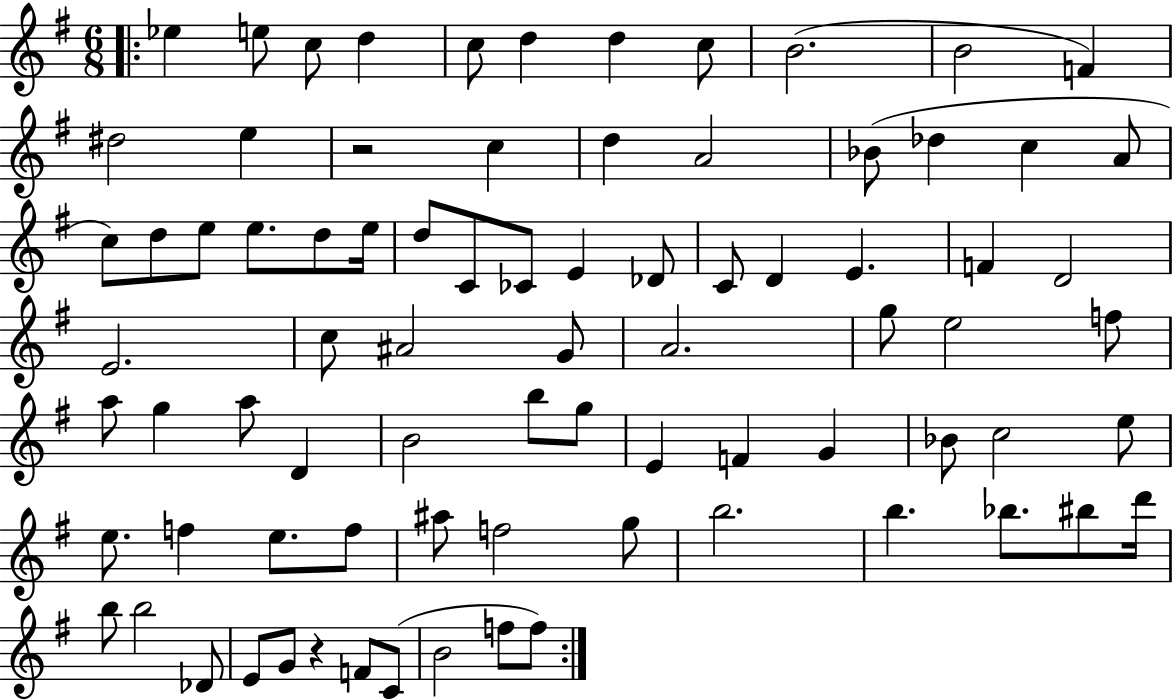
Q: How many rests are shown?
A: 2